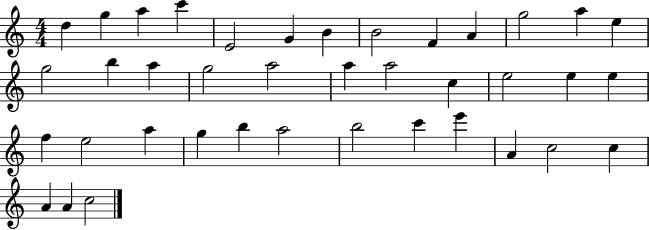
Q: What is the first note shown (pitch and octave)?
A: D5